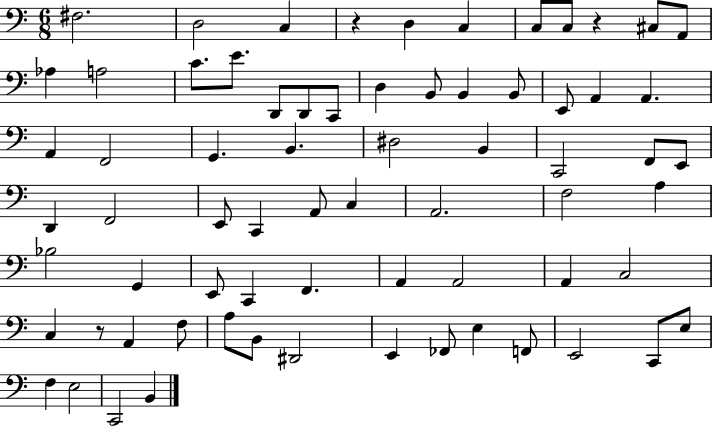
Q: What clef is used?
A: bass